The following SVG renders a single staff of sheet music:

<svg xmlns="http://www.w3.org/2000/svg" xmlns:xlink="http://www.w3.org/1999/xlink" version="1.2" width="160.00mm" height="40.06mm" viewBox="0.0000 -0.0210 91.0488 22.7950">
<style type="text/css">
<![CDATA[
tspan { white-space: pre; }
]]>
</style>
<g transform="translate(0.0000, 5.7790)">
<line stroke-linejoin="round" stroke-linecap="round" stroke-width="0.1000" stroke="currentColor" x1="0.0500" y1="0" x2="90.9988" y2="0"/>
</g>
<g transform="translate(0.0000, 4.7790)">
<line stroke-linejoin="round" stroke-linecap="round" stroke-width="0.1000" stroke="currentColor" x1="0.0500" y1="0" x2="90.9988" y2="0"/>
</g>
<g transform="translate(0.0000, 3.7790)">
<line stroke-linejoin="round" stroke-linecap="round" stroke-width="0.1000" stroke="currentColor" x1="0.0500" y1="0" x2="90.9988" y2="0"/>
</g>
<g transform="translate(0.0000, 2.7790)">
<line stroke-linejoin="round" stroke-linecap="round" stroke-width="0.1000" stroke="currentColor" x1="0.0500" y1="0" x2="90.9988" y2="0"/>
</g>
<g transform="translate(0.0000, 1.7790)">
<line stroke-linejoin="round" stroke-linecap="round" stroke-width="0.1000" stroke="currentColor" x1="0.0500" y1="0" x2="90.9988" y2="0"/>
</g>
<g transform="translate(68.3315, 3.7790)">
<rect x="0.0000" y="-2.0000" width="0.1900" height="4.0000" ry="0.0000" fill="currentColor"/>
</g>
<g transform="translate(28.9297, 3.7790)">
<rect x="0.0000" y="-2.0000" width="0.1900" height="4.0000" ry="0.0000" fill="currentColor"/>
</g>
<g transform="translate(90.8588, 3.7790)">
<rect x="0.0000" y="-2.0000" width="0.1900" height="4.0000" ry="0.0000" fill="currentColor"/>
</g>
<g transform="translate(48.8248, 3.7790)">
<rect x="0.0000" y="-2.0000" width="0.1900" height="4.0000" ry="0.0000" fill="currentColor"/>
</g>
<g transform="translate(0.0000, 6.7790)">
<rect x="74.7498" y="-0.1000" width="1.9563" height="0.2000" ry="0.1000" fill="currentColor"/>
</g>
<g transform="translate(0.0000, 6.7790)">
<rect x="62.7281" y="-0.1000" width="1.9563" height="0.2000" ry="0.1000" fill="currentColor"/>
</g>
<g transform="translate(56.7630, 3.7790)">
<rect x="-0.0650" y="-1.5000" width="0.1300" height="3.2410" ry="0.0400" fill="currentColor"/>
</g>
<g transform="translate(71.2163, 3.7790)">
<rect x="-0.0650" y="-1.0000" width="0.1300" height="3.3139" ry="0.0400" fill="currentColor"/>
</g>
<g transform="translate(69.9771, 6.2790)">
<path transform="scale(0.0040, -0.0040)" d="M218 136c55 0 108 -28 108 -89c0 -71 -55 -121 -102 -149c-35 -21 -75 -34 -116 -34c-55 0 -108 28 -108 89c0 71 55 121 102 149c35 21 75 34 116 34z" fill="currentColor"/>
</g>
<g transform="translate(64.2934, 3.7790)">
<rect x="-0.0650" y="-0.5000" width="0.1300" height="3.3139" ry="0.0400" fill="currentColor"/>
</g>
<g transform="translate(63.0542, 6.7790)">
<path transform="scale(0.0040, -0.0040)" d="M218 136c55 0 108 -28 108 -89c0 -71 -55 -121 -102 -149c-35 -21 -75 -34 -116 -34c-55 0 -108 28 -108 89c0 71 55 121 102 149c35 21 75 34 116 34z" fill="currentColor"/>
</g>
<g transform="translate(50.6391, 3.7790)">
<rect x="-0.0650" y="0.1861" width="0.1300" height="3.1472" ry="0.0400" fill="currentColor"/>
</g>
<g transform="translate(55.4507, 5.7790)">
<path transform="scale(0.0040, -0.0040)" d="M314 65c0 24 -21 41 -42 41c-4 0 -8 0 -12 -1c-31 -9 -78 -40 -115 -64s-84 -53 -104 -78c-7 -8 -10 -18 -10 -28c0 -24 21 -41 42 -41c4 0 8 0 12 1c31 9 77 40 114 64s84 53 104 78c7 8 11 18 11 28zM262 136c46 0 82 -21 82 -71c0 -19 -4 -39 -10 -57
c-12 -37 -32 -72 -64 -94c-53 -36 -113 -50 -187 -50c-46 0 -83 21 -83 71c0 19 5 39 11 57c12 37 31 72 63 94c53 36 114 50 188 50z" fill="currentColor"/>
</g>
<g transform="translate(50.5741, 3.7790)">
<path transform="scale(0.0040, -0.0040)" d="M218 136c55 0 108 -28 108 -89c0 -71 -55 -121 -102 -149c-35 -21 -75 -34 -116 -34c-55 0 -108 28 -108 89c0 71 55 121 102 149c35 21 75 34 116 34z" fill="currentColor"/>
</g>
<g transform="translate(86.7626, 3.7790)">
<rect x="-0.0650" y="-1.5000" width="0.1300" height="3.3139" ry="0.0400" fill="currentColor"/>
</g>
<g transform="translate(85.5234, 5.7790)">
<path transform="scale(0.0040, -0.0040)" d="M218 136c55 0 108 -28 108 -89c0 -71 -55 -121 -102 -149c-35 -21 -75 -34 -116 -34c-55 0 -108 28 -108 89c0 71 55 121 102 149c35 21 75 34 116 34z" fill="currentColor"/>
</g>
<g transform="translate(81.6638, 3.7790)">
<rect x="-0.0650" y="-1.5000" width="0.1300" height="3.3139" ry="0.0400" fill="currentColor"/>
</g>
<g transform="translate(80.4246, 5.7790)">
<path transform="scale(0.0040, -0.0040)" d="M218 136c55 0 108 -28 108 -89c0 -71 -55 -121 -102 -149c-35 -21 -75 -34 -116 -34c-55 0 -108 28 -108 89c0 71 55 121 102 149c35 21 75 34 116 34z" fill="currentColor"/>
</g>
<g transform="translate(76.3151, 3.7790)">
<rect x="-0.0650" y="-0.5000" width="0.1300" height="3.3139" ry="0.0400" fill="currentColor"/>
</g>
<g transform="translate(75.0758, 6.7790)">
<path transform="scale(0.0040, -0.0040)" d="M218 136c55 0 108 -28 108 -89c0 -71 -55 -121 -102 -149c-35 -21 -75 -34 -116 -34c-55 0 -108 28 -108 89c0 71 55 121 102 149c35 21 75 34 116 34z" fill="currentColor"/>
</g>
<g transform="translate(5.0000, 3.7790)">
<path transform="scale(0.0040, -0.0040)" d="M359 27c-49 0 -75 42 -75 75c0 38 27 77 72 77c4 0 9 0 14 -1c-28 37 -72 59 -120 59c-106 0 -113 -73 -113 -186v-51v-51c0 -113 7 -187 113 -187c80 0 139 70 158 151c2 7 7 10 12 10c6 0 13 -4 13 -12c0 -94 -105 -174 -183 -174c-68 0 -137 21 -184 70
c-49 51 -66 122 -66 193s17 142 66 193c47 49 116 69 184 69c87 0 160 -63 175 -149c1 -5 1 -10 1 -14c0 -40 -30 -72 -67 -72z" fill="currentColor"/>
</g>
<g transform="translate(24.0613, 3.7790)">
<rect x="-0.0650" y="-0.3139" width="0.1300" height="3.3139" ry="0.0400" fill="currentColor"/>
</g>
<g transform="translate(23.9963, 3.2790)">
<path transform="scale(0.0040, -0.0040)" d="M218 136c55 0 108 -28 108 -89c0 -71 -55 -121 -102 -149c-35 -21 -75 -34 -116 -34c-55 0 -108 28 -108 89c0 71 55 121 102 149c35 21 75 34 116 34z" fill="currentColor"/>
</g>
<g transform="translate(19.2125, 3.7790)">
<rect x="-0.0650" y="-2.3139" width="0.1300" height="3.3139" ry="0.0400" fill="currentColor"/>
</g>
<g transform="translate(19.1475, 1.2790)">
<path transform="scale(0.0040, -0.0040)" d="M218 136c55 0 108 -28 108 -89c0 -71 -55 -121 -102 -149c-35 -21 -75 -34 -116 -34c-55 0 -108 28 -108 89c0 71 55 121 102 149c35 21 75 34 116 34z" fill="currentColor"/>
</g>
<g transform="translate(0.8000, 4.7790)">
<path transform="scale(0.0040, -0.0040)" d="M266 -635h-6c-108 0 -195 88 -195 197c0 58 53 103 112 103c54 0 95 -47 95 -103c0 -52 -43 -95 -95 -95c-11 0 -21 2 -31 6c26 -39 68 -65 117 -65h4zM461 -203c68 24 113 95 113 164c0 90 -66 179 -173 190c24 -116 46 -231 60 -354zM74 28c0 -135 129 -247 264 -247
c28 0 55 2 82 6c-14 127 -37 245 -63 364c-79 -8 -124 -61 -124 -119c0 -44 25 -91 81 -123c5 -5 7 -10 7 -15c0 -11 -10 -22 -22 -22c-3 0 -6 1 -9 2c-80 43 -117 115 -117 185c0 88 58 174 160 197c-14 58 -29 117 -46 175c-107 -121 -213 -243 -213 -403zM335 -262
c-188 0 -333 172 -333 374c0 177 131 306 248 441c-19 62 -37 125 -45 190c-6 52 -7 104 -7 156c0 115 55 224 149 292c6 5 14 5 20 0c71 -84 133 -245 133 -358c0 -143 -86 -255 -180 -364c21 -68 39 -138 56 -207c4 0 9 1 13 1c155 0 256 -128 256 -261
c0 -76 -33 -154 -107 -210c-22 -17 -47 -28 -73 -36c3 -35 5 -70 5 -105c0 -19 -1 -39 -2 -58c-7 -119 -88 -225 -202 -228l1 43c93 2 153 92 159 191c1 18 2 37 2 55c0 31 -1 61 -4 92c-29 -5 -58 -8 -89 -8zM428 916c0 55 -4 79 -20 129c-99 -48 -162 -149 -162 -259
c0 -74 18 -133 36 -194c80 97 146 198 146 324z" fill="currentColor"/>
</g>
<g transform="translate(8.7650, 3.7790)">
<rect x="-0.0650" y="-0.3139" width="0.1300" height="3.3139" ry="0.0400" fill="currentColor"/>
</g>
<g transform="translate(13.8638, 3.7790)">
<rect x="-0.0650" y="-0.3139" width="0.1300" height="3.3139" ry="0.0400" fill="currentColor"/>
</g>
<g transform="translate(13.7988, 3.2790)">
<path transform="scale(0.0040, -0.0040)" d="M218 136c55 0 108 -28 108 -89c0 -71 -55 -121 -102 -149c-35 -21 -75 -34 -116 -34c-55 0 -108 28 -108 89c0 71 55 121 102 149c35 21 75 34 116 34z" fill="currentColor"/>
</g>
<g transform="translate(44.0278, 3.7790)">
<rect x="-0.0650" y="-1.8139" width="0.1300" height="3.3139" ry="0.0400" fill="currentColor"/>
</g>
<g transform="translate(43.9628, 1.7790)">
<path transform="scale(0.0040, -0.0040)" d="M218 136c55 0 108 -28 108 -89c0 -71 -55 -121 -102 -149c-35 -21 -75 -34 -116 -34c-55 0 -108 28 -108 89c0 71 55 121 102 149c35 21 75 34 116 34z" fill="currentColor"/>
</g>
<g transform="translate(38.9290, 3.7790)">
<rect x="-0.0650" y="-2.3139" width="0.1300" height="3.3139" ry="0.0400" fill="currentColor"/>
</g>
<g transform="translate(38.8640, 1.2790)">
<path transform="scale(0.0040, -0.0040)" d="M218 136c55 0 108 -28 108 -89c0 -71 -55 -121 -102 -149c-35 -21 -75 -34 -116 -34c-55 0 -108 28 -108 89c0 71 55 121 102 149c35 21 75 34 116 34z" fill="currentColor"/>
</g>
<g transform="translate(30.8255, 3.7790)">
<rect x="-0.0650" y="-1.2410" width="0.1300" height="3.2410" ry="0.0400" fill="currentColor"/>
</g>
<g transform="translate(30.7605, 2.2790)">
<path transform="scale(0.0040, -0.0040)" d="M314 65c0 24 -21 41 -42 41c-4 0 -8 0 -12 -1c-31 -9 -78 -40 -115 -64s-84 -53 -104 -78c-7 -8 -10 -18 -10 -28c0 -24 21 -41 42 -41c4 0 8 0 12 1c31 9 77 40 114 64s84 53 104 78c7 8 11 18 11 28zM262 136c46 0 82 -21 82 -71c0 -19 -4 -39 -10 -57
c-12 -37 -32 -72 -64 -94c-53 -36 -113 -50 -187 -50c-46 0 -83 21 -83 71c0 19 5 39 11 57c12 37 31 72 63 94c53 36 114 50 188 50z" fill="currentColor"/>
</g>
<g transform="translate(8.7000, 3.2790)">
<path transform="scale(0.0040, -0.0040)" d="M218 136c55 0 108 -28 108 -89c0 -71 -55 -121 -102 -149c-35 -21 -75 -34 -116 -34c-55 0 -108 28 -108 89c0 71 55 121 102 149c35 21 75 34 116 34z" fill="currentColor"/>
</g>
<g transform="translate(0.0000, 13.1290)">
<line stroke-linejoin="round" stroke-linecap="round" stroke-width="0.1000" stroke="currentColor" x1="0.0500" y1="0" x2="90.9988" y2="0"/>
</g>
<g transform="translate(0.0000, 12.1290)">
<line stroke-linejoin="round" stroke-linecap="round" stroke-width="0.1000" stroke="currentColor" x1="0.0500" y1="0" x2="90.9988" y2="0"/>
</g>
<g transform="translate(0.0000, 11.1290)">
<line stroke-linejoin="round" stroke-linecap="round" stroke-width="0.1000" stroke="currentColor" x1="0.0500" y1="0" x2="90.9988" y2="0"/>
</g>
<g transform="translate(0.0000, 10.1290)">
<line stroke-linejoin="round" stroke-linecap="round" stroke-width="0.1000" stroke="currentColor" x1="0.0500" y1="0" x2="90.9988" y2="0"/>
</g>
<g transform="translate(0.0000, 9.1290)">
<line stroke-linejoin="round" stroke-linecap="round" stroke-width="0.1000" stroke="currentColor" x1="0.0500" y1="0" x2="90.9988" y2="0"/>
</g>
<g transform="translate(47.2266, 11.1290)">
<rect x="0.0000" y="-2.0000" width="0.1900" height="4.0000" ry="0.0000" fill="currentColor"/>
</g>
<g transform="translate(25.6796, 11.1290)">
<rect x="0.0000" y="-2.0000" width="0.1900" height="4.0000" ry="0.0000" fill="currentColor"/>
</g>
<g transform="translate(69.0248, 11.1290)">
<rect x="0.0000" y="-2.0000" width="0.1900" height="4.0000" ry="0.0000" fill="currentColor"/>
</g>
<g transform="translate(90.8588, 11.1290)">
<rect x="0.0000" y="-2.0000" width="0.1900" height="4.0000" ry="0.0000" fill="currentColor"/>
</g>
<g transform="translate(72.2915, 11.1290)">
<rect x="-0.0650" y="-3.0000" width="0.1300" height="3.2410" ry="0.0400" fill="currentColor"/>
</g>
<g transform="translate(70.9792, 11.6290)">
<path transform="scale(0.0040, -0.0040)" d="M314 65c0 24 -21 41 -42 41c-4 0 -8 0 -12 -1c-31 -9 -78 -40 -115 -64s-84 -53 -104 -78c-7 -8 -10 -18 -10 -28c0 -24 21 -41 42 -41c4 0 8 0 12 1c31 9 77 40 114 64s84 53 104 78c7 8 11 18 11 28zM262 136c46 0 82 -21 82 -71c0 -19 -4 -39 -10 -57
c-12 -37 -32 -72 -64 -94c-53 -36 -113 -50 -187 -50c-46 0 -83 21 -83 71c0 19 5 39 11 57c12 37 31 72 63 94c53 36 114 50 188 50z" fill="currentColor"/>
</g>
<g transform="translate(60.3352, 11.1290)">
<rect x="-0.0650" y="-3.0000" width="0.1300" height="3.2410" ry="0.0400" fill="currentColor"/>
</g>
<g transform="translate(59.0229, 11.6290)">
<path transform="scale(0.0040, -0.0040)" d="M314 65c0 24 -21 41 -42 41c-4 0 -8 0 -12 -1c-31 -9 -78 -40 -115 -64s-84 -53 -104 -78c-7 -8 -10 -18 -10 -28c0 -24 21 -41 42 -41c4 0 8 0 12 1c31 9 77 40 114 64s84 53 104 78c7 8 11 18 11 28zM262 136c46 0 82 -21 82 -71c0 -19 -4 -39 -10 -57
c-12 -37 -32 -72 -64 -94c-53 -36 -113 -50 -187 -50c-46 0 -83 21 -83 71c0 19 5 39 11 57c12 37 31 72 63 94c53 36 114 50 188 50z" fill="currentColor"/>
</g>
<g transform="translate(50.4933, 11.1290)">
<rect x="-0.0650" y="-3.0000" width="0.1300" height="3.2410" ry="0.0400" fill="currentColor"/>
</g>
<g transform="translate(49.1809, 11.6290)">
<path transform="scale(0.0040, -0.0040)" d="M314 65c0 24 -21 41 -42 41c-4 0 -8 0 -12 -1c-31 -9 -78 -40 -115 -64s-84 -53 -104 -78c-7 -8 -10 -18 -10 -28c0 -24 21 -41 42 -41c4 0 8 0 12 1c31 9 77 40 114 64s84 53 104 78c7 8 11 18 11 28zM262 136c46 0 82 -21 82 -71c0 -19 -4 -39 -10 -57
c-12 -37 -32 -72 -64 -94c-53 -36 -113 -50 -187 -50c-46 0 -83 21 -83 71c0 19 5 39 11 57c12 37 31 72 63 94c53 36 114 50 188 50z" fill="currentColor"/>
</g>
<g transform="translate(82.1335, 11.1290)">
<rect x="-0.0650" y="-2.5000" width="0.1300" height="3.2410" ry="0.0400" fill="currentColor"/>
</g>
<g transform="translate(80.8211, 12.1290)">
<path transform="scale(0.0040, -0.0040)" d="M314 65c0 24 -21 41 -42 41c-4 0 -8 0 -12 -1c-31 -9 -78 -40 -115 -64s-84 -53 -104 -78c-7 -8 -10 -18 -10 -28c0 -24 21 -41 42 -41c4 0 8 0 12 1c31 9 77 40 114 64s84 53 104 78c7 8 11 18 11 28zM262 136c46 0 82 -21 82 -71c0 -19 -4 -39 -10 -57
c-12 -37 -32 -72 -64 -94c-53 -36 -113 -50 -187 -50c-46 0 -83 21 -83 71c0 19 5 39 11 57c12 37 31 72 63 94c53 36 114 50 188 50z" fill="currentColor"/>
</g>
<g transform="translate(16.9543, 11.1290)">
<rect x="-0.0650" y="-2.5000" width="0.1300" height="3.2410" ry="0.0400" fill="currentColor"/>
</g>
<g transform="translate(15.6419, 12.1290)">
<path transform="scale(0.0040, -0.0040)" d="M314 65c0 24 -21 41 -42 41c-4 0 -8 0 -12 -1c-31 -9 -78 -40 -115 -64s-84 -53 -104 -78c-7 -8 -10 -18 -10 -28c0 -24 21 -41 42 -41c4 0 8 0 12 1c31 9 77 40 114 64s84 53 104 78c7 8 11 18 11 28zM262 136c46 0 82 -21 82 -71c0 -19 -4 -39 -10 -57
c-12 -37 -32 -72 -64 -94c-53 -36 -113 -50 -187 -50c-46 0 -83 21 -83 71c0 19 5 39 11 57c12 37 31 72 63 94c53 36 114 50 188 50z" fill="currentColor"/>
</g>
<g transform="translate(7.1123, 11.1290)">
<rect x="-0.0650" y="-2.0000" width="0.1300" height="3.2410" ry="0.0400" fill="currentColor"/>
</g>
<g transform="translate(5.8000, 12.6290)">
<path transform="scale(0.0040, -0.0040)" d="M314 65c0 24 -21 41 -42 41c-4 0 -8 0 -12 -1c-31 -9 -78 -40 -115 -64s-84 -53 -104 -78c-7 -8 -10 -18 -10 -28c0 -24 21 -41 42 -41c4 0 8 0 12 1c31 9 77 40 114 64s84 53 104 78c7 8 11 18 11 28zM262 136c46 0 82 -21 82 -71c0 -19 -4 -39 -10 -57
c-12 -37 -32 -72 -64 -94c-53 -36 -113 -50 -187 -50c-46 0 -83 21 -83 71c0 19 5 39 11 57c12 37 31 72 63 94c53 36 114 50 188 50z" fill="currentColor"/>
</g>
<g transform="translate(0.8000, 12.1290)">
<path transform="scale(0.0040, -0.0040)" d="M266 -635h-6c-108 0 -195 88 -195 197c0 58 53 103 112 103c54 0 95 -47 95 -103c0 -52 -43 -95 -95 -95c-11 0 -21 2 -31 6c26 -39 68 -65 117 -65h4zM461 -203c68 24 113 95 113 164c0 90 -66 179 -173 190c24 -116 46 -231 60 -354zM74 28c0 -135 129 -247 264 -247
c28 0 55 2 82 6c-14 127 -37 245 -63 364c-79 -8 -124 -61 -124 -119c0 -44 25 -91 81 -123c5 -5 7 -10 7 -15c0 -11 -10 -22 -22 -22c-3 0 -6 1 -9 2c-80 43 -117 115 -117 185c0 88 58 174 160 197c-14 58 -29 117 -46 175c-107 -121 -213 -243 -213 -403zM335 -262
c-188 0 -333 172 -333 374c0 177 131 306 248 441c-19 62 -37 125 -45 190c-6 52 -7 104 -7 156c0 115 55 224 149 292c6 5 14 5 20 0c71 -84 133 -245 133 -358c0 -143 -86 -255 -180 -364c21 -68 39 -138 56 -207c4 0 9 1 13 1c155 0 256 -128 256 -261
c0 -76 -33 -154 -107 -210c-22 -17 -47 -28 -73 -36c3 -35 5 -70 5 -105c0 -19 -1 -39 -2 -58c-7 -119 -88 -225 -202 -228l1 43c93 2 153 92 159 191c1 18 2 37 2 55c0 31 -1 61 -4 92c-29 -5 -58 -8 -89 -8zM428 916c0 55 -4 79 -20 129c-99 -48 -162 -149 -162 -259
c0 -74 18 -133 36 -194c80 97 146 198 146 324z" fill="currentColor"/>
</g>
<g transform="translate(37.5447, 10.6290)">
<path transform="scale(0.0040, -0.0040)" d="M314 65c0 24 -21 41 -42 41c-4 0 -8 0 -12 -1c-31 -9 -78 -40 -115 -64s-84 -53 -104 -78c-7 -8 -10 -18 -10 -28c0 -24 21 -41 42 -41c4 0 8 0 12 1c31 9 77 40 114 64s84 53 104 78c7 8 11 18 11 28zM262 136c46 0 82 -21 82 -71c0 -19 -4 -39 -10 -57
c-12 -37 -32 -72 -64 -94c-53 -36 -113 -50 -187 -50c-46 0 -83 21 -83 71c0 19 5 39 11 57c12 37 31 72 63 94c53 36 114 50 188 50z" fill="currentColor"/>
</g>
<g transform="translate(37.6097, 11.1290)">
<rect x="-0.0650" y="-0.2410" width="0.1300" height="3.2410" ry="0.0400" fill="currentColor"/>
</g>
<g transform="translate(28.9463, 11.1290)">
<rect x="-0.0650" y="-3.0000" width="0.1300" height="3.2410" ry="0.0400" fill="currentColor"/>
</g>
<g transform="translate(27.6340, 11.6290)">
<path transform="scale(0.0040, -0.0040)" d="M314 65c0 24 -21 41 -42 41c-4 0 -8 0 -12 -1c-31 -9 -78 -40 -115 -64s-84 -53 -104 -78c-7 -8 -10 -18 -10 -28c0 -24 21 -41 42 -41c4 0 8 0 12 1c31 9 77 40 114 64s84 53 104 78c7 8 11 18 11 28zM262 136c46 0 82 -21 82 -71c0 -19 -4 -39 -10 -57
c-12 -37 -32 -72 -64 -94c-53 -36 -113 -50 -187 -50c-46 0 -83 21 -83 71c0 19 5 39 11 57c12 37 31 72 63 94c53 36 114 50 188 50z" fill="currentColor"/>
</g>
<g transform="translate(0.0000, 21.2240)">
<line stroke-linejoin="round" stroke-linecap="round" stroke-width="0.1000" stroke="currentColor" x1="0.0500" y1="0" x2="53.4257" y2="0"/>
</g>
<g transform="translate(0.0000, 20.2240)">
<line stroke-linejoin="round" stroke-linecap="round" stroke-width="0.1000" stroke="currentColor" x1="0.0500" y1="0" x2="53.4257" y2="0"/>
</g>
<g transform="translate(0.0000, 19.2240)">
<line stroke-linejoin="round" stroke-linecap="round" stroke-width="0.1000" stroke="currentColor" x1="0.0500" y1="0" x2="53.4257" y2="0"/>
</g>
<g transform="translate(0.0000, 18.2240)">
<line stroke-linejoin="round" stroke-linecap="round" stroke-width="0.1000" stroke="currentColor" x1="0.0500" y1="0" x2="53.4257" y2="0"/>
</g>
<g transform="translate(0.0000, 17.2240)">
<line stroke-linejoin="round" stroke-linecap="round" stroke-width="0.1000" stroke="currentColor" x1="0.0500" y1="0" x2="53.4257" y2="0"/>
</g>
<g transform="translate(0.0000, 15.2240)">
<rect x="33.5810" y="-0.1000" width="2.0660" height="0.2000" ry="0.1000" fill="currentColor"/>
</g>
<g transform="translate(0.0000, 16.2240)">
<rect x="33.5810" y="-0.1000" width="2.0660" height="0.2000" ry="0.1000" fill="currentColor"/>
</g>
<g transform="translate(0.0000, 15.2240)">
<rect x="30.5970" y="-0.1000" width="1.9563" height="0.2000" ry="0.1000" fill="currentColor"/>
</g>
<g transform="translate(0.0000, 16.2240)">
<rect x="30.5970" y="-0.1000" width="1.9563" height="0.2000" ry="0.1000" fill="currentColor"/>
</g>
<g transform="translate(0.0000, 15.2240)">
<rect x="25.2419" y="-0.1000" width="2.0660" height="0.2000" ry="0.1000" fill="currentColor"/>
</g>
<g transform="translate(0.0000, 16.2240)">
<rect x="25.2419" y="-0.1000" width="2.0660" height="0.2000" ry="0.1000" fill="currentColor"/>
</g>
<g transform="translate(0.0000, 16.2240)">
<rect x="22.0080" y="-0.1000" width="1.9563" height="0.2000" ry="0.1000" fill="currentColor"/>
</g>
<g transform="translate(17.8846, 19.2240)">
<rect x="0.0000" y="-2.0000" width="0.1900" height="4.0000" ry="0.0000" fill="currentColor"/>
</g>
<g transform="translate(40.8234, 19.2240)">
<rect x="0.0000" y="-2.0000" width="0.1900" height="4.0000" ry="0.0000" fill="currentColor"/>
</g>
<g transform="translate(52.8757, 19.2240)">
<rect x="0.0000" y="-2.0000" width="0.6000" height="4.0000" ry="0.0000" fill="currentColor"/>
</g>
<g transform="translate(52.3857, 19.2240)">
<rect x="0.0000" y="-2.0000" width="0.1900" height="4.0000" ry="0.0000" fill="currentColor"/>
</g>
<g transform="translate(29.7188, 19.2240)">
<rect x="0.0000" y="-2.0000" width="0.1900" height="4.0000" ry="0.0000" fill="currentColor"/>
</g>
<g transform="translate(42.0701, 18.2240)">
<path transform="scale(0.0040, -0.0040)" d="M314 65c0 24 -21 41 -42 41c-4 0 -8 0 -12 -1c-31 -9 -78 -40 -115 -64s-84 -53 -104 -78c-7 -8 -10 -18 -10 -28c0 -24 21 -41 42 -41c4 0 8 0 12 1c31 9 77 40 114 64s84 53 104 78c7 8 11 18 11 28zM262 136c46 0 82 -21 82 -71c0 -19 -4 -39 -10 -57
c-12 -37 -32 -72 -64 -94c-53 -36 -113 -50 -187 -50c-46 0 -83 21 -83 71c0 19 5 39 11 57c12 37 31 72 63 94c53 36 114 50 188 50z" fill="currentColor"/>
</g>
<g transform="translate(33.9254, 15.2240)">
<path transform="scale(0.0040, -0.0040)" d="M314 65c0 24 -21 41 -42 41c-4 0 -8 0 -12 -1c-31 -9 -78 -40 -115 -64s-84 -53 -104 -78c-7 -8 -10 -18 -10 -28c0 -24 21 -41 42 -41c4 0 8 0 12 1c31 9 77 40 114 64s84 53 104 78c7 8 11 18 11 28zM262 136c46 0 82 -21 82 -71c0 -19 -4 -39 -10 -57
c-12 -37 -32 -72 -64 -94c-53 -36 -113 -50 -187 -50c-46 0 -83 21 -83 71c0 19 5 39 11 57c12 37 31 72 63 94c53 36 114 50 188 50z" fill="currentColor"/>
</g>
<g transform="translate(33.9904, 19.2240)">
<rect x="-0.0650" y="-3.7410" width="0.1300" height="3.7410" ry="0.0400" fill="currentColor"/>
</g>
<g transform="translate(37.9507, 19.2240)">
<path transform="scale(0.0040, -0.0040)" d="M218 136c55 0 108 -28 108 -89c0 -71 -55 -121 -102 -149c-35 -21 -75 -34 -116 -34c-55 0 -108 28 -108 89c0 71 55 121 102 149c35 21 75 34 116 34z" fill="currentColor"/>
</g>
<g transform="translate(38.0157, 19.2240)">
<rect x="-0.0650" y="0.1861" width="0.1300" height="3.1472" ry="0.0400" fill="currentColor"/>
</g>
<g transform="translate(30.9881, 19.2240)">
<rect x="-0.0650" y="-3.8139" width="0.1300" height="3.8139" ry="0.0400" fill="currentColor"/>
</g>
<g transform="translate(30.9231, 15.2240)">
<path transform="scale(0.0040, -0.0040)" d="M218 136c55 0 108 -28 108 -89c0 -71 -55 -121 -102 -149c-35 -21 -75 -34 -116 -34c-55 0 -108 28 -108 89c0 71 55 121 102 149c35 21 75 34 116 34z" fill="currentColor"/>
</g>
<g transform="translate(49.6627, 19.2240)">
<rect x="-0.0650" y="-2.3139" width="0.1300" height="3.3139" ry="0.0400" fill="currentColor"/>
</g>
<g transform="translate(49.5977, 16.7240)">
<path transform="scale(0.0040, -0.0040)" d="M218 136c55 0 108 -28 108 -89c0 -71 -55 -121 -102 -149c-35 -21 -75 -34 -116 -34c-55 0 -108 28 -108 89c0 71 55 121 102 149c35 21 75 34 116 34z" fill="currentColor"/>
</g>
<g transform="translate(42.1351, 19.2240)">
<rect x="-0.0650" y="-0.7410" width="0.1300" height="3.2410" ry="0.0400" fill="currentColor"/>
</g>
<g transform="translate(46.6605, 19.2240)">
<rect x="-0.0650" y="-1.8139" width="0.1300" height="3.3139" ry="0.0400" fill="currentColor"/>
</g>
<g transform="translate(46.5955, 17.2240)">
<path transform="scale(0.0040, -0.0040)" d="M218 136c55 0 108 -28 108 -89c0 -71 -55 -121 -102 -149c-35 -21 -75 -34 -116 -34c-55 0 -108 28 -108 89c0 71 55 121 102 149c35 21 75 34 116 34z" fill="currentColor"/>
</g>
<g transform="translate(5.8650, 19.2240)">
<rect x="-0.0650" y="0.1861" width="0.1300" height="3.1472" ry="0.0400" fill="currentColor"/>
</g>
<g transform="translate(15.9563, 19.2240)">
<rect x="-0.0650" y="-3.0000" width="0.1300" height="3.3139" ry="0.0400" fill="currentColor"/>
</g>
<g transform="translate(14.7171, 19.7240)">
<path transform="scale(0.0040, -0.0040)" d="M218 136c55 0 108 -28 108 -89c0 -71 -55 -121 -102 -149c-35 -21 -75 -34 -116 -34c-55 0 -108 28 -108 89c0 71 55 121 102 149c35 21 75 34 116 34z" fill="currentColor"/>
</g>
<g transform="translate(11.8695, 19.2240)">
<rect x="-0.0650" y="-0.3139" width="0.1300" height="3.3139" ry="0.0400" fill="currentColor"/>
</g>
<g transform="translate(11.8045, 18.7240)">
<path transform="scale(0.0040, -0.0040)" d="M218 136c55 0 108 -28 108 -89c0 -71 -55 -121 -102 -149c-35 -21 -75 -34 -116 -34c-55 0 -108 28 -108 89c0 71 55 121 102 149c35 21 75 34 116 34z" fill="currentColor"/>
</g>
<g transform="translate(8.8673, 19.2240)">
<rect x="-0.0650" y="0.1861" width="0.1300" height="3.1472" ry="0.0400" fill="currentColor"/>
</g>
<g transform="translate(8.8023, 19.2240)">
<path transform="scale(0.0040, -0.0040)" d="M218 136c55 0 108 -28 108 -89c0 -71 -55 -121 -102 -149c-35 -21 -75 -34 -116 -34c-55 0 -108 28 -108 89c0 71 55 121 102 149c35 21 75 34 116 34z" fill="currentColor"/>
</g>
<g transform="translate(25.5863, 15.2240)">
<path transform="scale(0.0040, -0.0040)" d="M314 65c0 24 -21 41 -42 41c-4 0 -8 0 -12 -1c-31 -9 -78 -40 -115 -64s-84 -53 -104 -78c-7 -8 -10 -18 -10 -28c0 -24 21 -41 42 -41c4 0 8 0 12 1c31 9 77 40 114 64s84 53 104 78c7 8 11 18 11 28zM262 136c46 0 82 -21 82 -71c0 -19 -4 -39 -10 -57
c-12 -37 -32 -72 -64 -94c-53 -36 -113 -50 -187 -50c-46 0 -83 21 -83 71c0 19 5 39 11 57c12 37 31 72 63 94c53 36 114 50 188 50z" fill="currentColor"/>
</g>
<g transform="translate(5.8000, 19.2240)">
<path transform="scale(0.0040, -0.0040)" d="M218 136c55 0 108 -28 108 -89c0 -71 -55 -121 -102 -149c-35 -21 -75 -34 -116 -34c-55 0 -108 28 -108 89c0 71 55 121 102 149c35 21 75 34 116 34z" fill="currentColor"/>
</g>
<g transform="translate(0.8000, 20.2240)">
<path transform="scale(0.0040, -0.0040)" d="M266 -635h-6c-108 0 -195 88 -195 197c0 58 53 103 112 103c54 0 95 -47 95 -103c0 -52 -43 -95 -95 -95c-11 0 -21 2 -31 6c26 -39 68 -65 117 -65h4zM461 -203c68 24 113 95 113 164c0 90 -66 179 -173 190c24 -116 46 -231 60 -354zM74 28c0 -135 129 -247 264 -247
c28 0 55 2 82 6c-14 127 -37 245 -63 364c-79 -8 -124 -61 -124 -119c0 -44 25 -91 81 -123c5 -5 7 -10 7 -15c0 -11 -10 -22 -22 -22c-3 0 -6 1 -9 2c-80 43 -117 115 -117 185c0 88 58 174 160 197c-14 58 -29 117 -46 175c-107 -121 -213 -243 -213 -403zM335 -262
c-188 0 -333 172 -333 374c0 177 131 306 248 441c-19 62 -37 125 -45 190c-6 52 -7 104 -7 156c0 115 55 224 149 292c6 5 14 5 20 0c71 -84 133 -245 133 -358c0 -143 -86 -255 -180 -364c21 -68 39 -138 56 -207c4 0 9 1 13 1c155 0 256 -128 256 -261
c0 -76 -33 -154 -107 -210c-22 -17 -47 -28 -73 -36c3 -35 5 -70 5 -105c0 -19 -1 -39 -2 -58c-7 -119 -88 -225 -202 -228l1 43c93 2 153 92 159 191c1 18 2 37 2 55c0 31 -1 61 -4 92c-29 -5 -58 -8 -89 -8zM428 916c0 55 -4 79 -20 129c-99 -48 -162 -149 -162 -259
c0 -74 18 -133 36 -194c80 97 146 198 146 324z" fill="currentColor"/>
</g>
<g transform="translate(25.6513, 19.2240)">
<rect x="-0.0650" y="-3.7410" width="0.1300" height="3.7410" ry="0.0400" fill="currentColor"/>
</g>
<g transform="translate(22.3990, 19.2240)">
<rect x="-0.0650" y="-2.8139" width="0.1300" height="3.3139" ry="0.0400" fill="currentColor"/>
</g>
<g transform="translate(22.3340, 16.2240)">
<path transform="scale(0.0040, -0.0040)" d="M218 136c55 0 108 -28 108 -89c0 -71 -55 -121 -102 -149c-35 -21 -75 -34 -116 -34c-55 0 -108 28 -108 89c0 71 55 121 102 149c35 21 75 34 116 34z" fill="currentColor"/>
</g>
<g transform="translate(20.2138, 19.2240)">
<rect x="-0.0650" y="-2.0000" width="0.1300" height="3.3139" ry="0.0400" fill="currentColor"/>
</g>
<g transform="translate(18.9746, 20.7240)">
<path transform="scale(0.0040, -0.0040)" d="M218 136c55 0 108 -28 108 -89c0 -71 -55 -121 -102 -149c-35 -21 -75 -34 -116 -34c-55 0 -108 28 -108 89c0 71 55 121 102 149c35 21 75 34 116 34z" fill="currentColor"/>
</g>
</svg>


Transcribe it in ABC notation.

X:1
T:
M:C
L:1/8
K:C
c2 c2 g2 c2 | e4 g2 f2 | B2 E4 C2 | D2 C2 E2 E2 |
F4 G4 | A4 c4 | A4 A4 | A4 G4 |
B2 B2 c2 A2 | F2 a2 c'4 | c'2 c'4 B2 | d4 f2 g2 |]